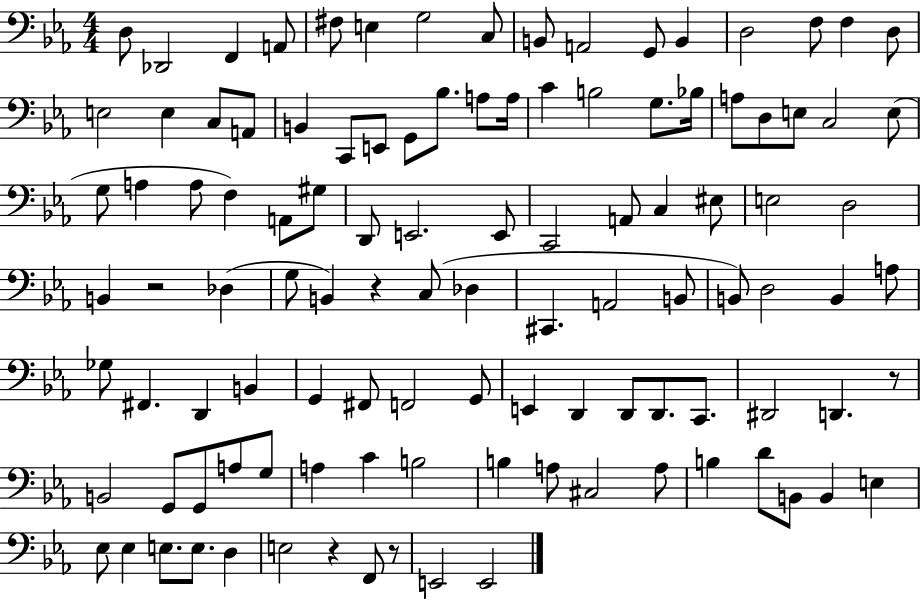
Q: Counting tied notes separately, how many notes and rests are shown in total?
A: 110